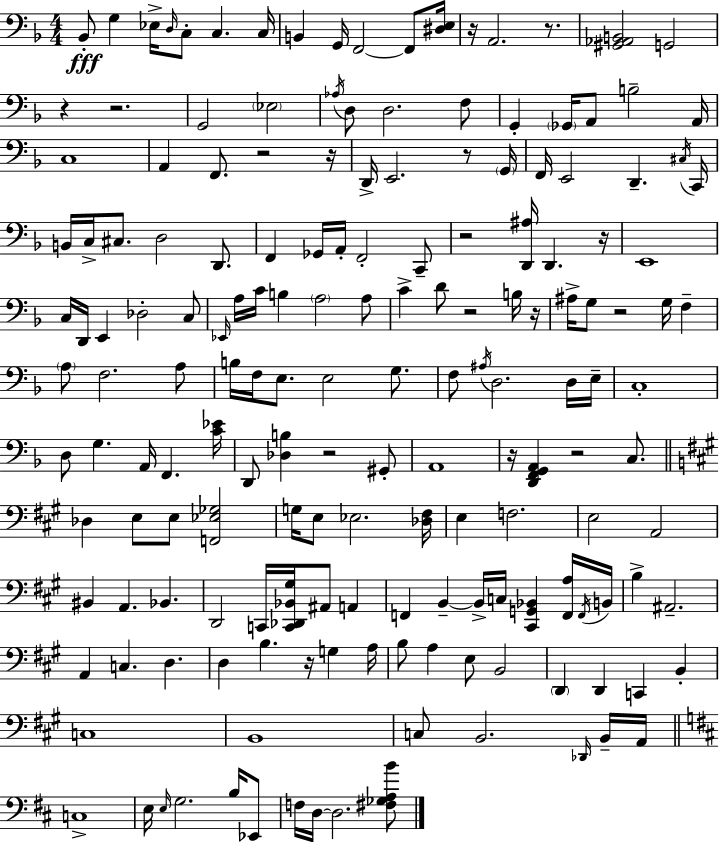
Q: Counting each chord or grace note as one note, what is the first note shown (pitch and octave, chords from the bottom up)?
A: Bb2